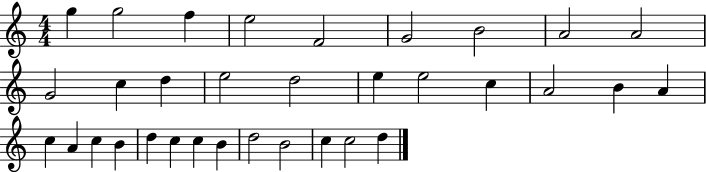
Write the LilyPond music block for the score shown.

{
  \clef treble
  \numericTimeSignature
  \time 4/4
  \key c \major
  g''4 g''2 f''4 | e''2 f'2 | g'2 b'2 | a'2 a'2 | \break g'2 c''4 d''4 | e''2 d''2 | e''4 e''2 c''4 | a'2 b'4 a'4 | \break c''4 a'4 c''4 b'4 | d''4 c''4 c''4 b'4 | d''2 b'2 | c''4 c''2 d''4 | \break \bar "|."
}